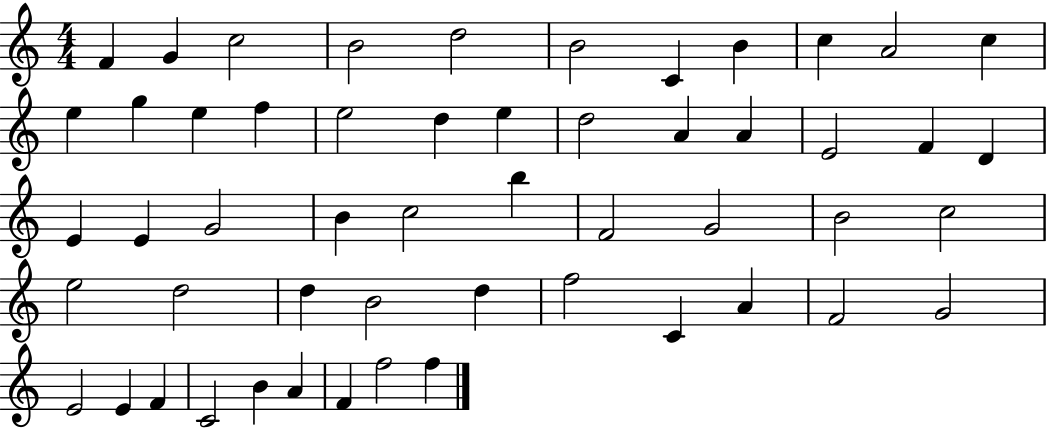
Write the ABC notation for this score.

X:1
T:
M:4/4
L:1/8
K:C
F2 G2 c4 | B4 d4 | B4 C2 B2 | c2 A4 c2 |
e2 g2 e2 f2 | e4 d2 e2 | d4 A2 A2 | E4 F2 D2 |
E2 E2 G4 | B2 c4 b2 | F4 G4 | B4 c4 |
e4 d4 | d2 B4 d2 | f4 C2 A2 | F4 G4 |
E4 E2 F2 | C4 B2 A2 | F2 f4 f2 |]